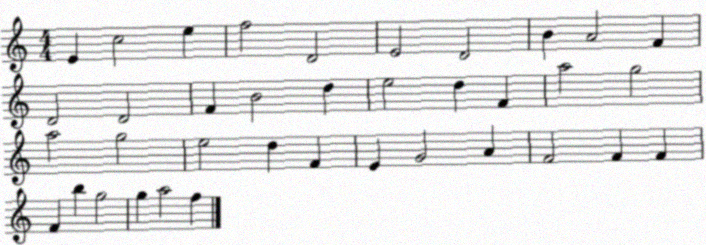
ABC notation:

X:1
T:
M:4/4
L:1/8
K:C
E2 c4 e2 | f4 D4 | E4 D4 | B2 A4 F2 |
D4 D4 | F2 B4 d2 | e4 d2 F2 | a4 g4 |
a4 g4 | e4 d2 F2 | E2 G4 A2 | F4 F2 F2 |
F2 b2 g4 | g2 a4 f2 |]